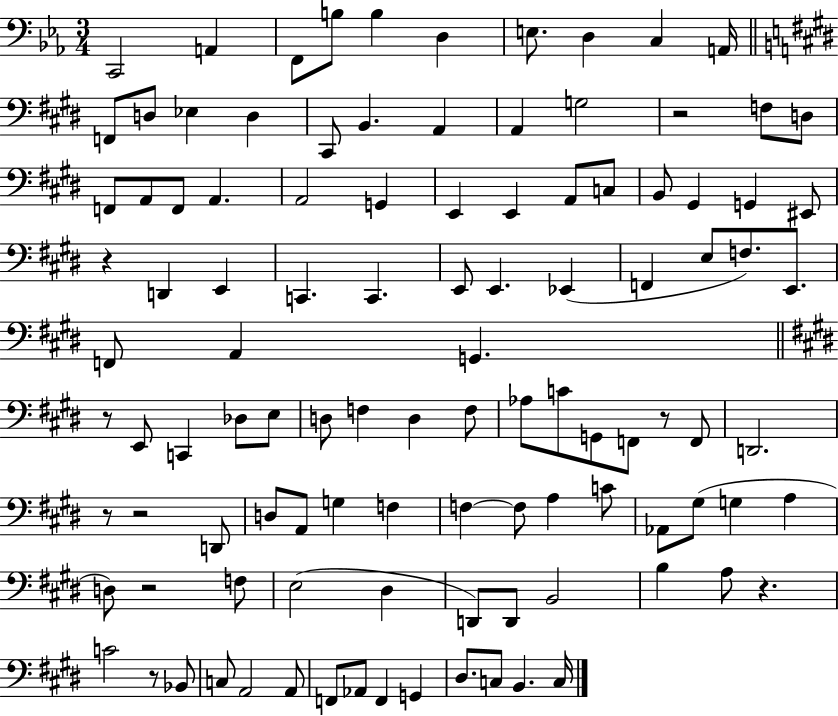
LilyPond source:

{
  \clef bass
  \numericTimeSignature
  \time 3/4
  \key ees \major
  c,2 a,4 | f,8 b8 b4 d4 | e8. d4 c4 a,16 | \bar "||" \break \key e \major f,8 d8 ees4 d4 | cis,8 b,4. a,4 | a,4 g2 | r2 f8 d8 | \break f,8 a,8 f,8 a,4. | a,2 g,4 | e,4 e,4 a,8 c8 | b,8 gis,4 g,4 eis,8 | \break r4 d,4 e,4 | c,4. c,4. | e,8 e,4. ees,4( | f,4 e8 f8.) e,8. | \break f,8 a,4 g,4. | \bar "||" \break \key e \major r8 e,8 c,4 des8 e8 | d8 f4 d4 f8 | aes8 c'8 g,8 f,8 r8 f,8 | d,2. | \break r8 r2 d,8 | d8 a,8 g4 f4 | f4~ f8 a4 c'8 | aes,8 gis8( g4 a4 | \break d8) r2 f8 | e2( dis4 | d,8) d,8 b,2 | b4 a8 r4. | \break c'2 r8 bes,8 | c8 a,2 a,8 | f,8 aes,8 f,4 g,4 | dis8. c8 b,4. c16 | \break \bar "|."
}